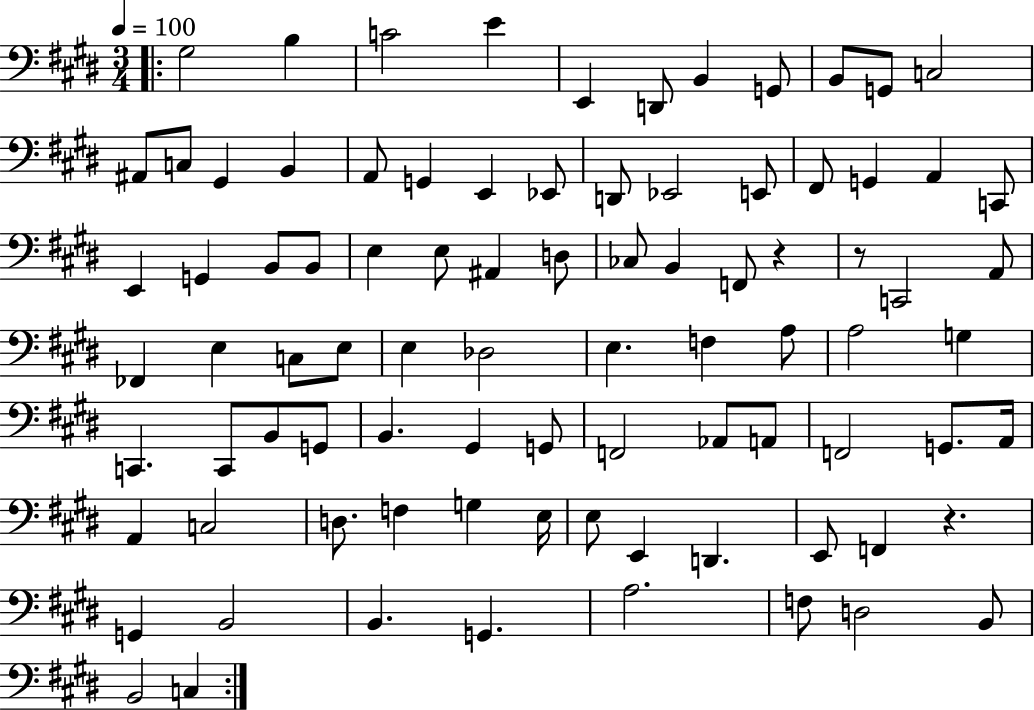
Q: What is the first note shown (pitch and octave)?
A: G#3